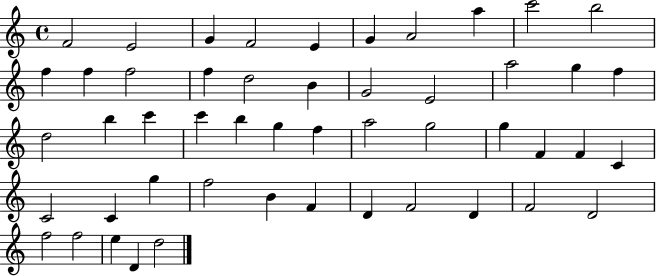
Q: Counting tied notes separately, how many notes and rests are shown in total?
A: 50